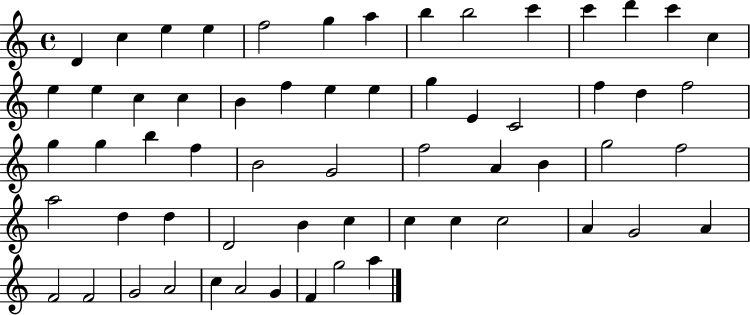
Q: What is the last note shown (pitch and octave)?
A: A5